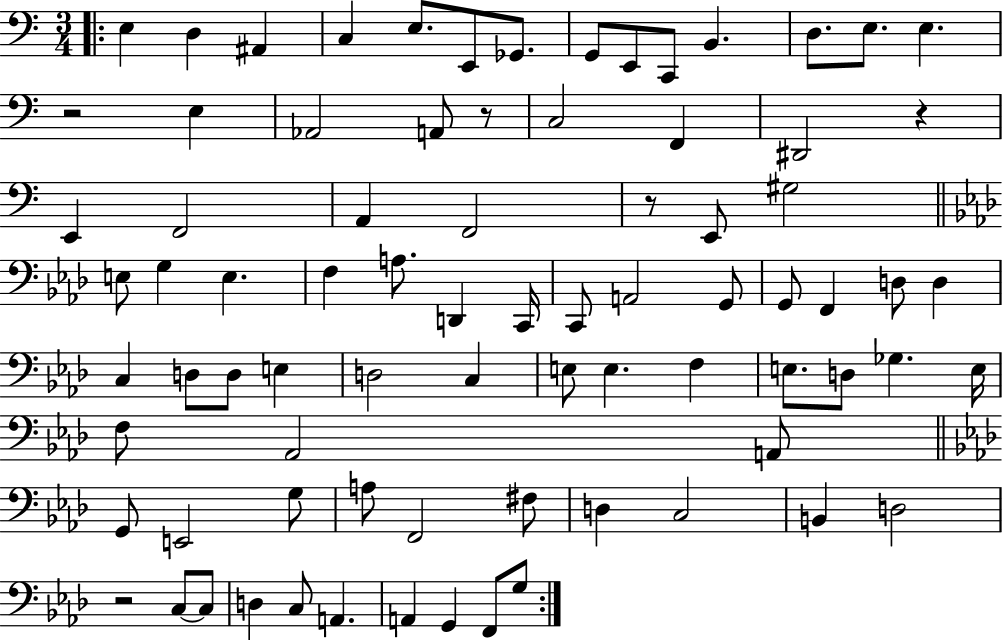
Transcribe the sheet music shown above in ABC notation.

X:1
T:
M:3/4
L:1/8
K:C clef=bass
|: E,2 D,2 ^A,,2 | C,2 E,3/2 E,, _G,,3/2 | G,, E,, C,, B,,3 | D,3/2 E,3/2 E,3 |
z4 E,2 | _A,,4 =A,, z | C,4 F,,2 | ^D,,4 z2 |
E,,2 F,,4 | A,,2 F,,4 | z E,, ^G,4 ||
K:Ab clef=bass
=E, G,2 =E,3 | F,2 =A,3/2 =D,,2 C,,/2 | C,, =A,,4 G,, | G,, F,,2 =D, =D,2 |
C,2 =D, =D, =E,2 | =D,4 C,2 | =E, =E,3 F,2 | =E,3/2 =D, _G,3 =E,/2 |
F, A,,4 =A,, ||
K:Ab clef=bass
G,, =E,,4 G, | =A, F,,4 ^F, | =D,2 C,4 | =B,,2 =D,4 |
z4 C,- C, | =D,2 C, =A,,3 | =A,,2 G,,2 F,, G, :|